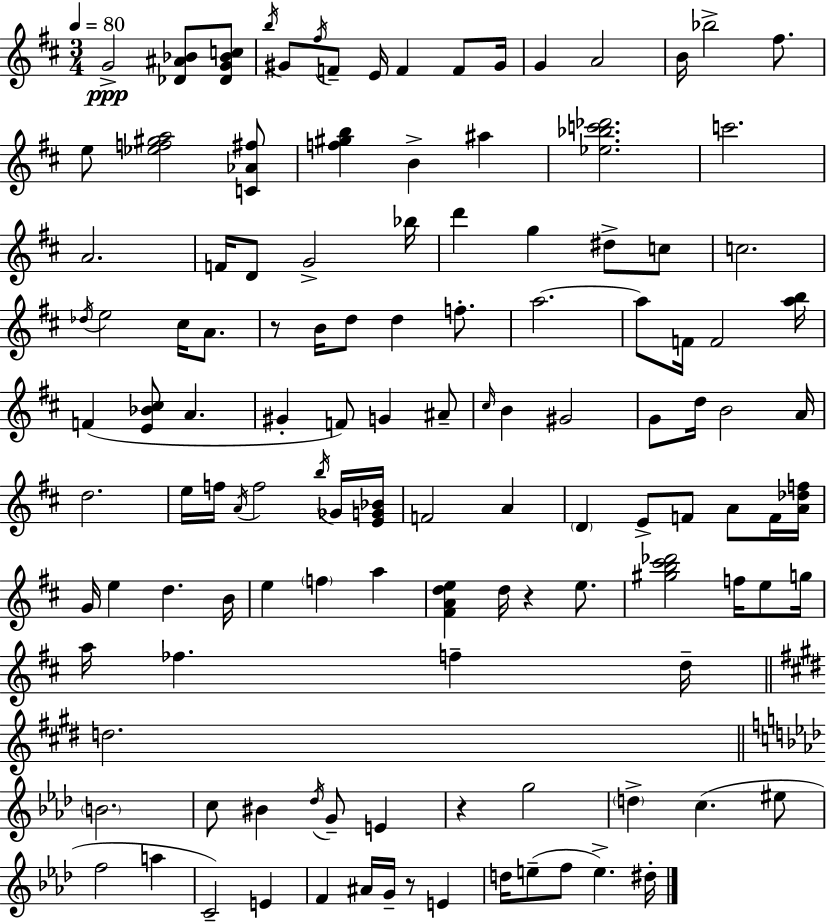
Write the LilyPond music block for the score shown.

{
  \clef treble
  \numericTimeSignature
  \time 3/4
  \key d \major
  \tempo 4 = 80
  g'2->\ppp <des' ais' bes'>8 <des' g' bes' c''>8 | \acciaccatura { b''16 } gis'8 \acciaccatura { fis''16 } f'8-- e'16 f'4 f'8 gis'16 | g'4 a'2 | b'16 bes''2-> fis''8. | \break e''8 <ees'' f'' gis'' a''>2 <c' aes' fis''>8 | <f'' gis'' b''>4 b'4-> ais''4 | <ees'' bes'' c''' des'''>2. | c'''2. | \break a'2. | f'16 d'8 g'2-> bes''16 | d'''4 g''4 dis''8-> c''8 | c''2. | \break \acciaccatura { des''16 } e''2 cis''16 a'8. | r8 b'16 d''8 d''4 f''8.-. | a''2.~ | a''8 f'16 f'2 <a'' b''>16 | \break f'4( <e' bes' cis''>8 a'4. | gis'4-. f'8) g'4 ais'8-- | \grace { cis''16 } b'4 gis'2 | g'8 d''16 b'2 a'16 | \break d''2. | e''16 f''16 \acciaccatura { a'16 } f''2 \acciaccatura { b''16 } ges'16 <e' g' bes'>16 | f'2 a'4 | \parenthesize d'4 e'8-> f'8 a'8 f'16 <a' des'' f''>16 | \break g'16 e''4 d''4. b'16 | e''4 \parenthesize f''4 a''4 | <fis' a' d'' e''>4 d''16 r4 e''8. | <gis'' b'' cis''' des'''>2 f''16 e''8 g''16 | \break a''16 fes''4. f''4-- d''16-- | \bar "||" \break \key e \major d''2. | \bar "||" \break \key aes \major \parenthesize b'2. | c''8 bis'4 \acciaccatura { des''16 } g'8-- e'4 | r4 g''2 | \parenthesize d''4-> c''4.( eis''8 | \break f''2 a''4 | c'2--) e'4 | f'4 ais'16 g'16-- r8 e'4 | d''16 e''8--( f''8 e''4.->) dis''16-. | \break \bar "|."
}